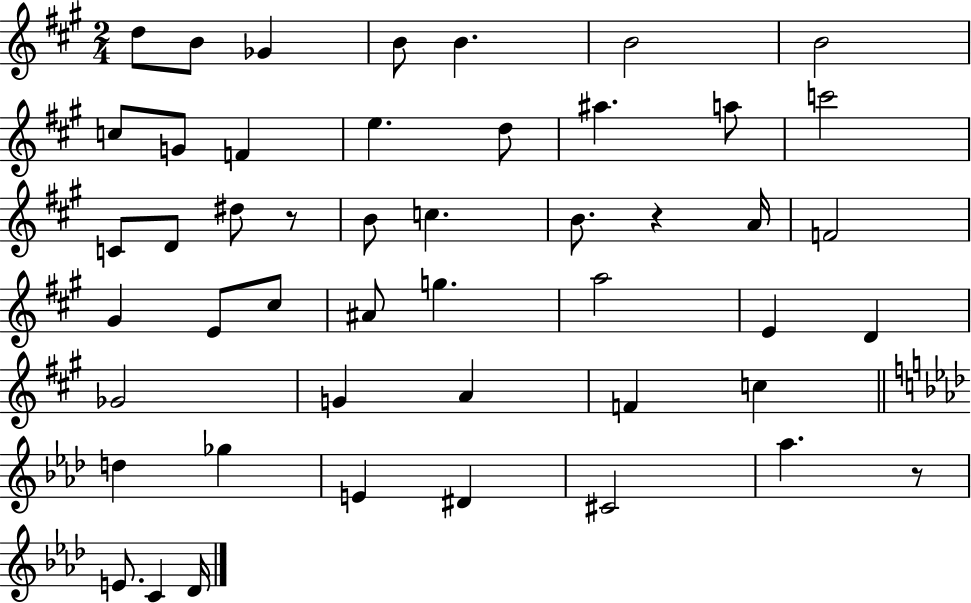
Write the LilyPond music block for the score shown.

{
  \clef treble
  \numericTimeSignature
  \time 2/4
  \key a \major
  d''8 b'8 ges'4 | b'8 b'4. | b'2 | b'2 | \break c''8 g'8 f'4 | e''4. d''8 | ais''4. a''8 | c'''2 | \break c'8 d'8 dis''8 r8 | b'8 c''4. | b'8. r4 a'16 | f'2 | \break gis'4 e'8 cis''8 | ais'8 g''4. | a''2 | e'4 d'4 | \break ges'2 | g'4 a'4 | f'4 c''4 | \bar "||" \break \key aes \major d''4 ges''4 | e'4 dis'4 | cis'2 | aes''4. r8 | \break e'8. c'4 des'16 | \bar "|."
}